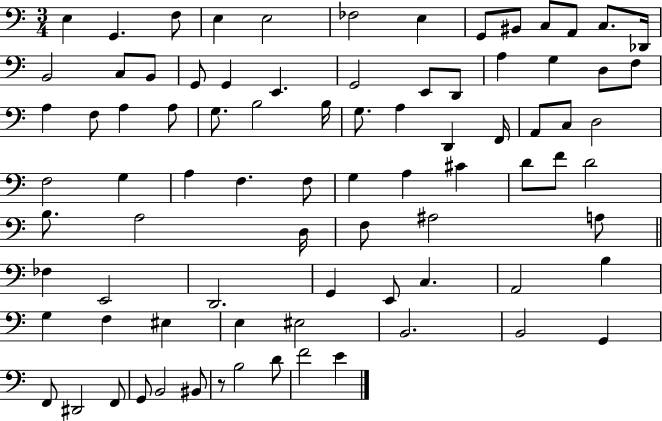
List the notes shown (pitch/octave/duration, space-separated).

E3/q G2/q. F3/e E3/q E3/h Fb3/h E3/q G2/e B#2/e C3/e A2/e C3/e. Db2/s B2/h C3/e B2/e G2/e G2/q E2/q. G2/h E2/e D2/e A3/q G3/q D3/e F3/e A3/q F3/e A3/q A3/e G3/e. B3/h B3/s G3/e. A3/q D2/q F2/s A2/e C3/e D3/h F3/h G3/q A3/q F3/q. F3/e G3/q A3/q C#4/q D4/e F4/e D4/h B3/e. A3/h D3/s F3/e A#3/h A3/e Fb3/q E2/h D2/h. G2/q E2/e C3/q. A2/h B3/q G3/q F3/q E#3/q E3/q E#3/h B2/h. B2/h G2/q F2/e D#2/h F2/e G2/e B2/h B#2/e R/e B3/h D4/e F4/h E4/q